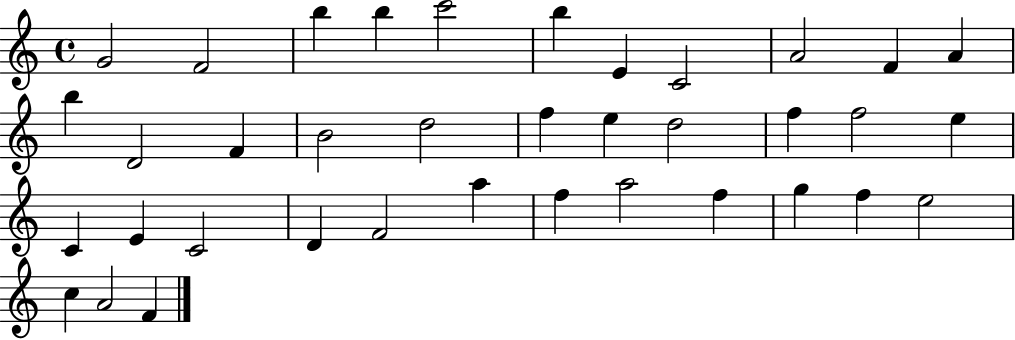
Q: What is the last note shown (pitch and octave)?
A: F4